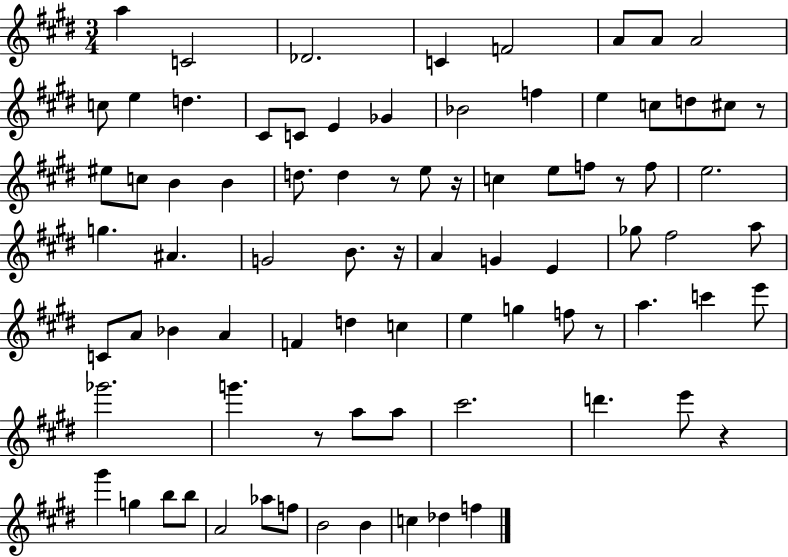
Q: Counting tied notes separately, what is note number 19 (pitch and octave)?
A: C5